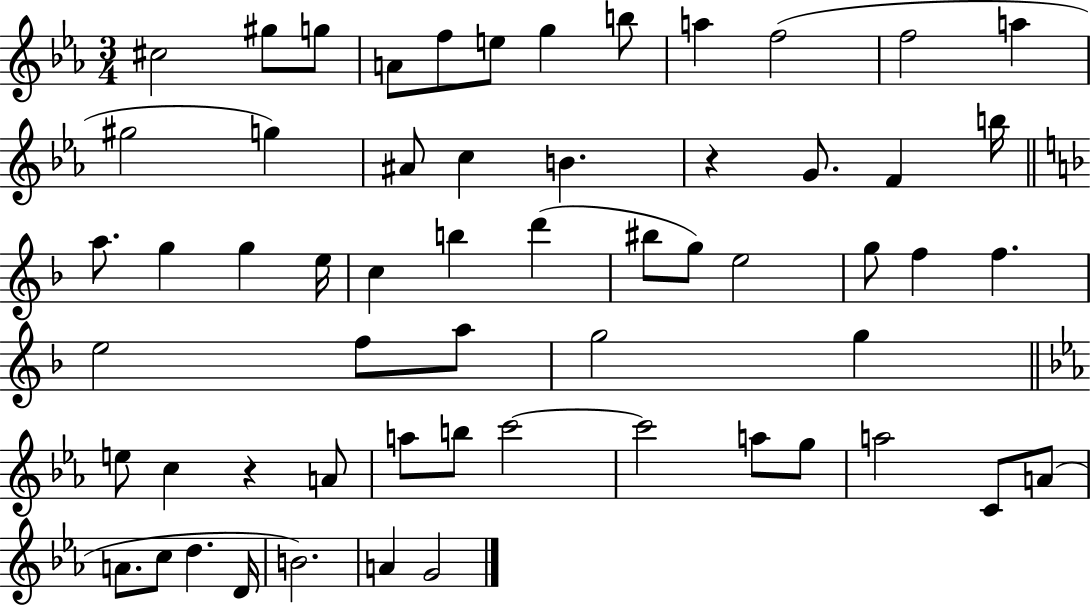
X:1
T:
M:3/4
L:1/8
K:Eb
^c4 ^g =g | =A f =e g2 =b | =a2 (f4 | f4 =a2 |
^g4 =g2) | ^A c2 =B3 | z2 G3/2 F2 =b/2 ||
K:F
a3/2 g2 g2 e/2 | c2 =b2 (d'2 | ^b g) e4 | g f2 f3 |
e4 f a | g4 g2 ||
K:Cm
=e c2 z2 =A | =a =b c'4- | c'4 =a g | =a4 C (=A |
=A3/2 c d3 D/2 | =B6) | =A2 G4 |]